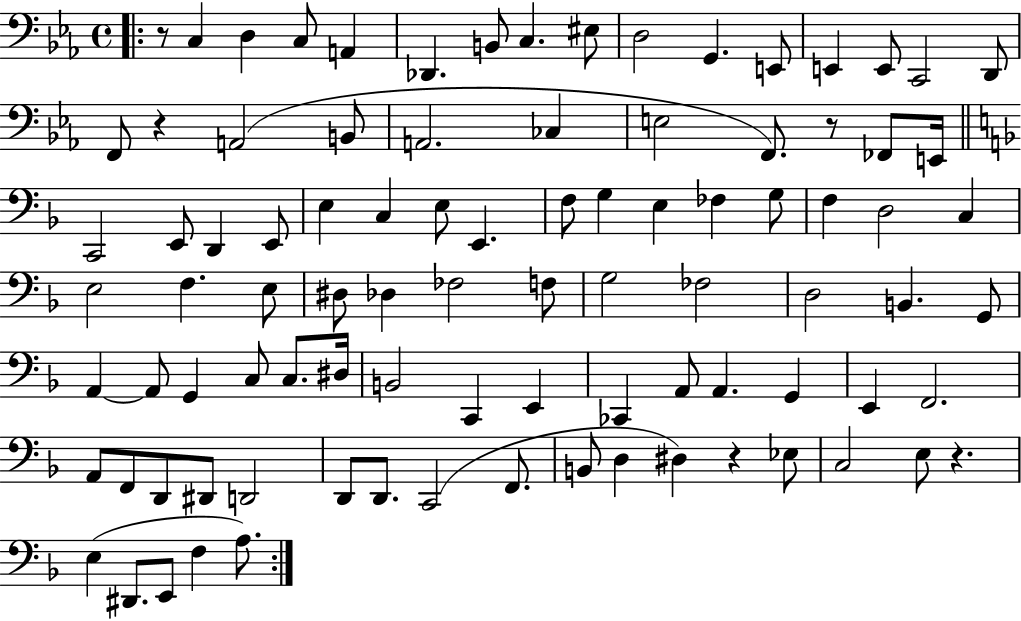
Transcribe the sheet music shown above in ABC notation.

X:1
T:
M:C
L:1/8
K:Eb clef=bass
|: z C,2 D,2 C, =A,,2 | _D,,3 =B,, C,3 ^E, | D,4 G,,3 =E,, | =E,,2 =E,, C,,4 D,, |
F,, z2 (=A,,4 =B,, | =A,,6 _C,2 | =E,4 F,,3/2) z _F,, =E,,/2 ||
K:Dm clef=bass
C,,4 E,, D,,2 E,, | E,2 C,2 E, E,,3 | F, G,2 E,2 _F,2 G, | F,2 D,4 C,2 |
E,4 F,3 E, | ^D, _D,2 _F,4 =F, | G,4 _F,4 | D,4 =B,,3 G,, |
A,,2- A,, G,,2 C, C,3/2 ^D,/2 | =B,,4 C,,2 E,,2 | _C,,2 A,, A,,3 G,,2 | E,,2 F,,6 |
A,, F,, D,, ^D,, =D,,4 | D,, D,,3/2 (C,,4 F,,3/2 | =B,, D,2 ^D,2) z2 _E, | C,4 E, z3 |
(E,2 ^D,,3/2 E,, F,2 A,3/2) :|